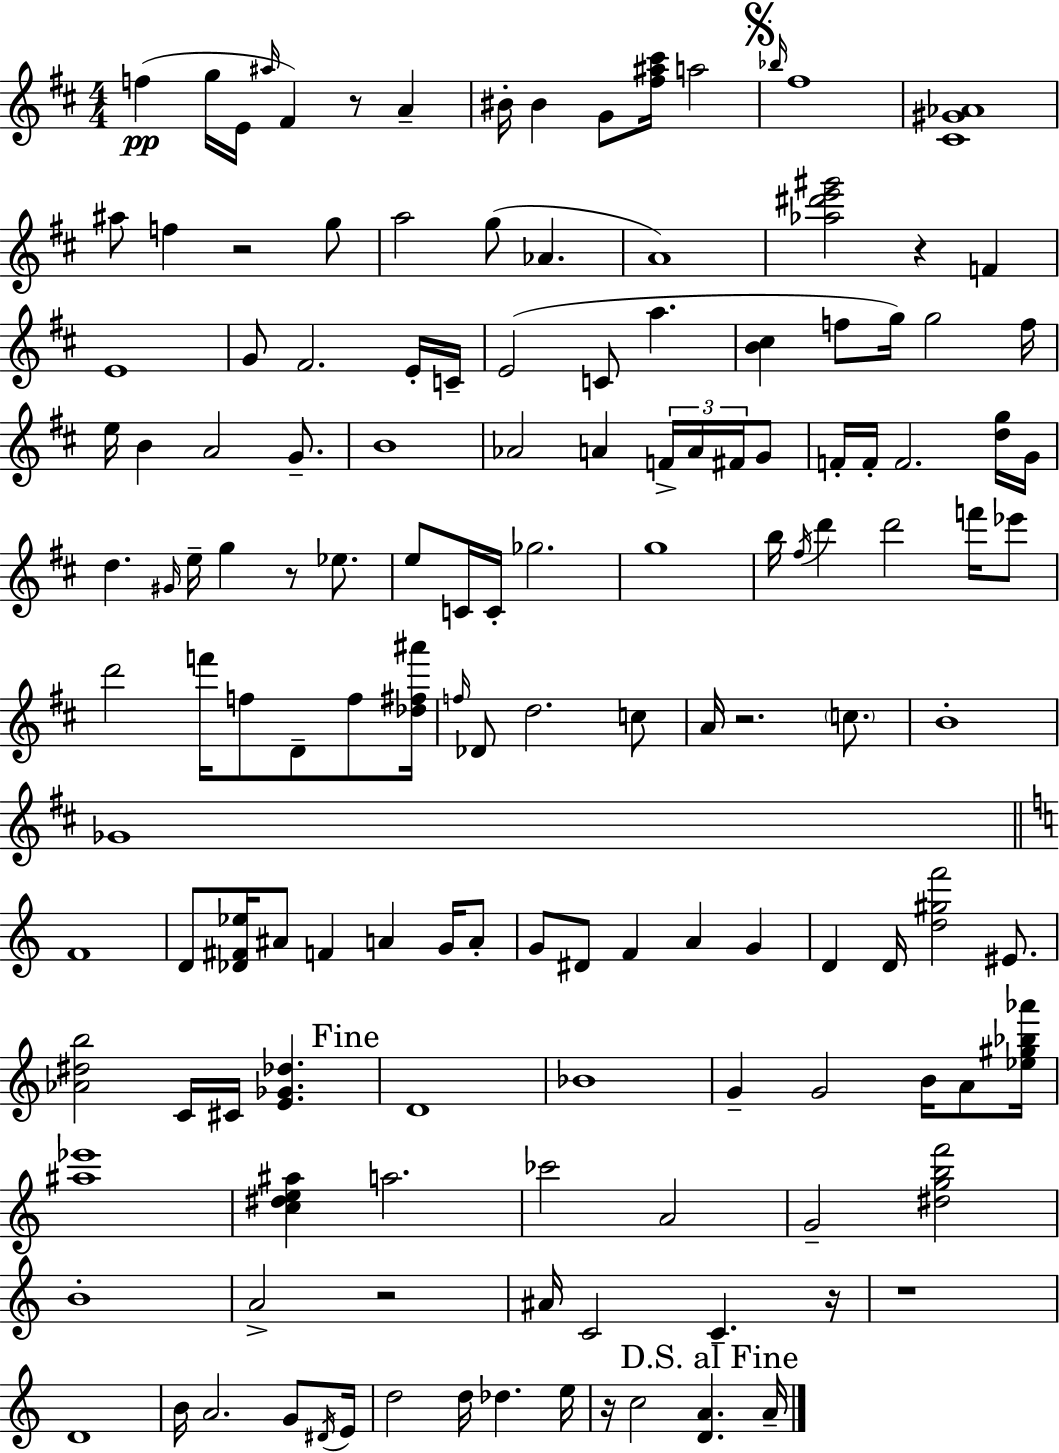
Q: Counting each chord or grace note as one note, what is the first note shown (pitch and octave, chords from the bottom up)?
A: F5